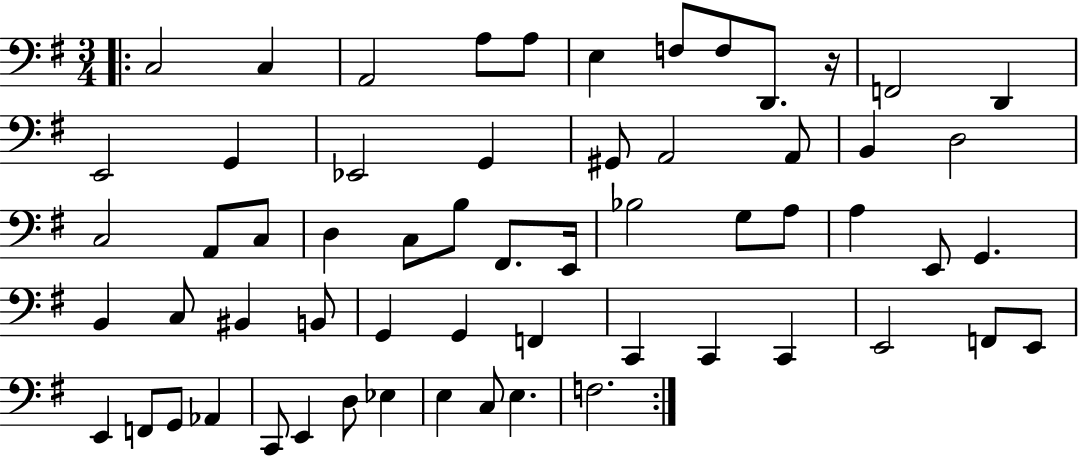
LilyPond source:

{
  \clef bass
  \numericTimeSignature
  \time 3/4
  \key g \major
  \repeat volta 2 { \bar ".|:" c2 c4 | a,2 a8 a8 | e4 f8 f8 d,8. r16 | f,2 d,4 | \break e,2 g,4 | ees,2 g,4 | gis,8 a,2 a,8 | b,4 d2 | \break c2 a,8 c8 | d4 c8 b8 fis,8. e,16 | bes2 g8 a8 | a4 e,8 g,4. | \break b,4 c8 bis,4 b,8 | g,4 g,4 f,4 | c,4 c,4 c,4 | e,2 f,8 e,8 | \break e,4 f,8 g,8 aes,4 | c,8 e,4 d8 ees4 | e4 c8 e4. | f2. | \break }
}